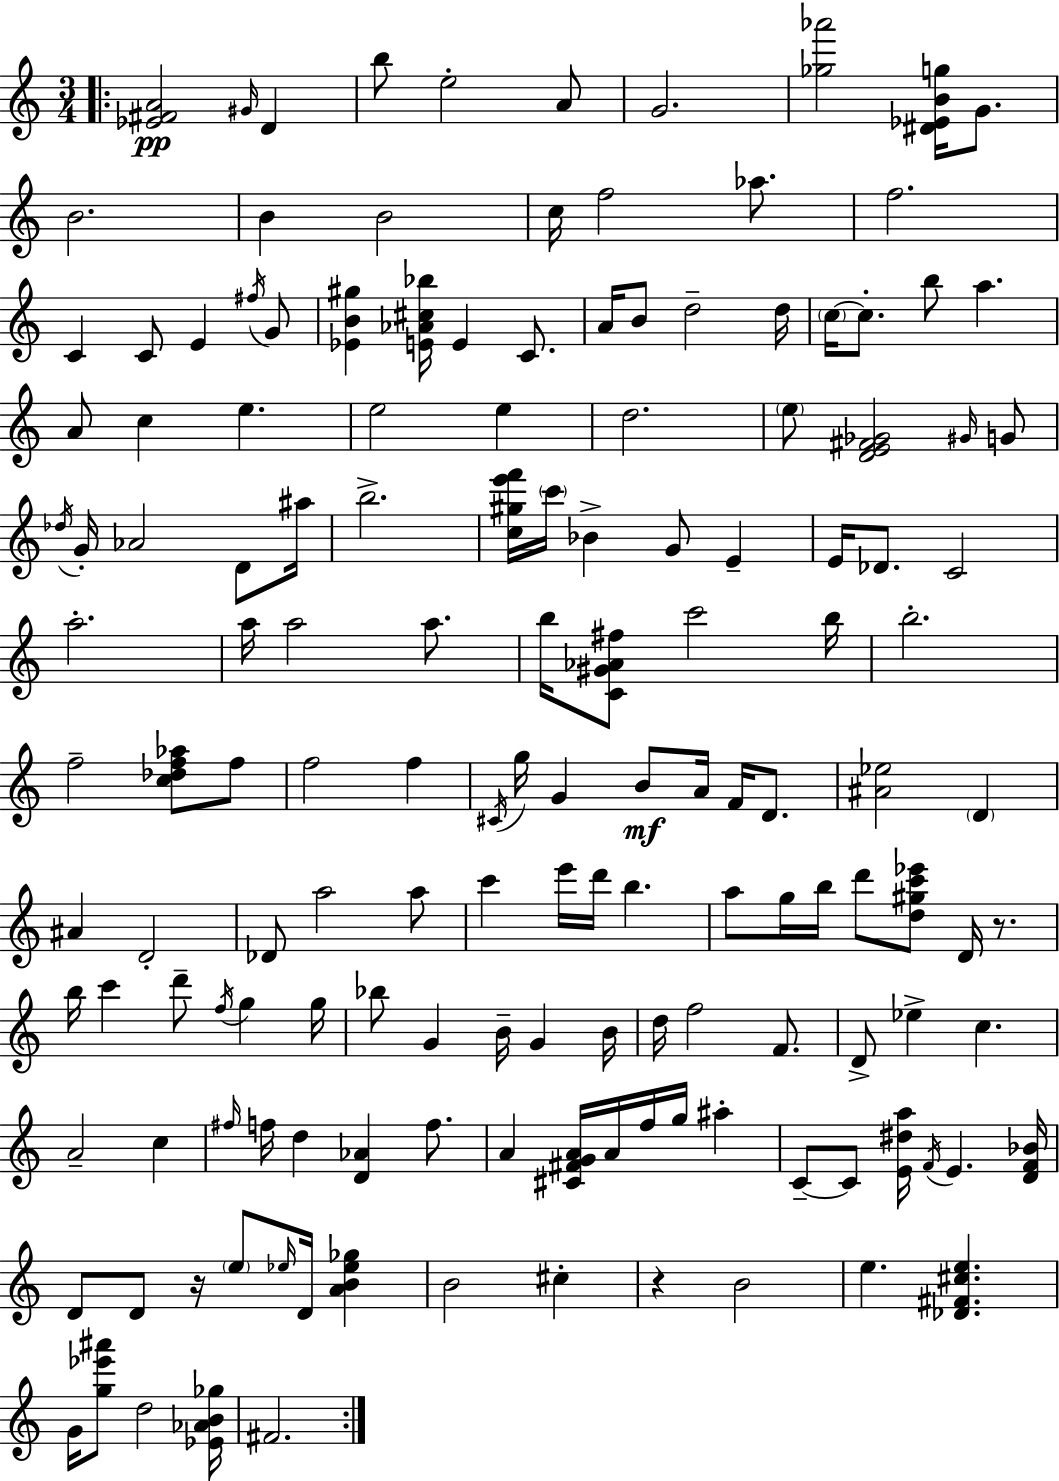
X:1
T:
M:3/4
L:1/8
K:Am
|: !pp![_E^FA]4 {^G/2} D2 | b .e4 A | G6 | [_g_a']4 [^D_EB=g]/2 =G3/2 |
B6 | B2 B4 | c/2 f4 _a3/2 | f6 |
C2 C E2 {/^f/2} G | [_EB^g]2 [=E_A^c_b]/2 =E2 =C3/2 | A/2 B !tenuto!d4 d/2 | c/2- .c3/2 b a3 |
A c2 e3 | e4 e2 | d6 | e [DE^F_G]4 {^G/2} =G |
{/_d/2} .G/2 _A4 =D ^a/2 | !accent!b6 | [c^ge'f']/2 c'/2 !accent!_B2 =G !tenuto!E2 | E/2 _D3/2 C4 |
.a6 | a/2 a4 a3/2 | b/2 [C^G_A^f] c'4 b/2 | .b6 |
!tenuto!f4 [c_df_a] f | f4 f2 | {/^C/2} g/2 G2 !mf!B A/2 F/2 D3/2 | [^A_e]4 D2 |
^A2 .D4 | _D a4 a | c'2 e'/2 d'/2 b3 | a g/2 b/2 d' [d^gc'_e'] D/2 z3/2 |
b/2 c'2 !tenuto!d' {/f/2} g2 g/2 | _b G2 !tenuto!=B/2 G2 =B/2 | d/2 f4 F3/2 | !accent!D !accent!_e2 c3 |
!tenuto!A4 c2 | {^f/2} =f/2 d2 [D_A]2 =f3/2 | A2 [^C^FGA]/2 A/2 =f/2 g/2 .^a2 | !tenuto!C- C [E^da]/2 {/F/2} E3 [=DF_B]/2 |
D D z/2 e {_e/2} D/2 [AB_e_g]2 | B4 .^c2 | z2 B4 | e3 [_D^F^ce]3 |
G/2 [g_e'^a'] d4 [_E_AB_g]/2 | ^F6 :|